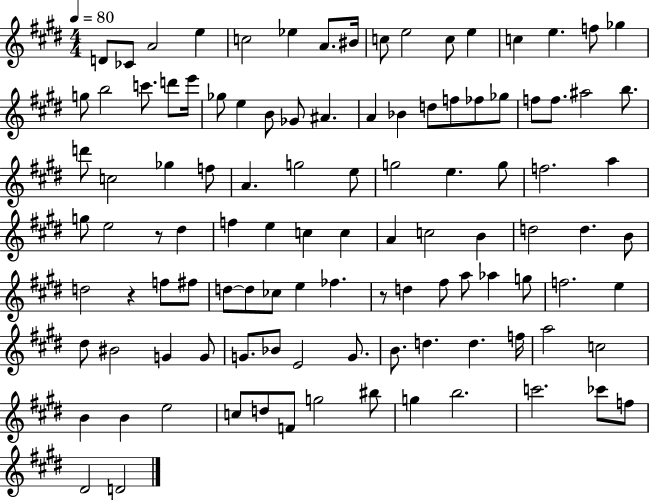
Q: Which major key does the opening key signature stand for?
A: E major